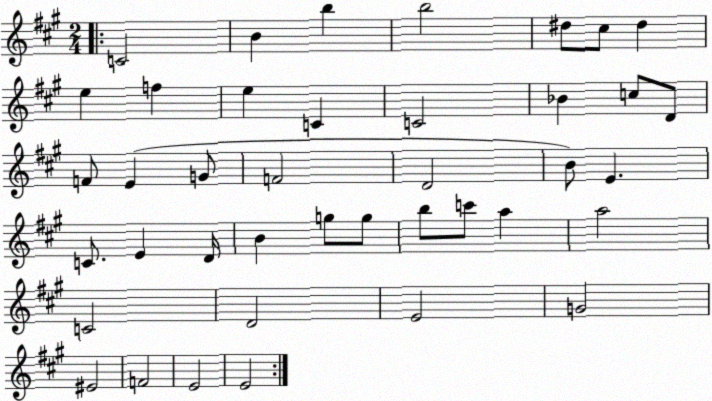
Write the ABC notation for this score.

X:1
T:
M:2/4
L:1/8
K:A
|: =C4 | B2 b2 | b4 | ^d c ^d2 |
e2 =f2 | e2 =C2 | =C4 | _B2 =c D |
=F (E2 =G | =F4 | D4 | B) E3 |
=C3/2 E2 D/2 | B2 =g =g | b =c' a2 | a4 |
=C4 | D4 | E4 | =G4 |
^E4 | =F4 | E4 | E4 :|